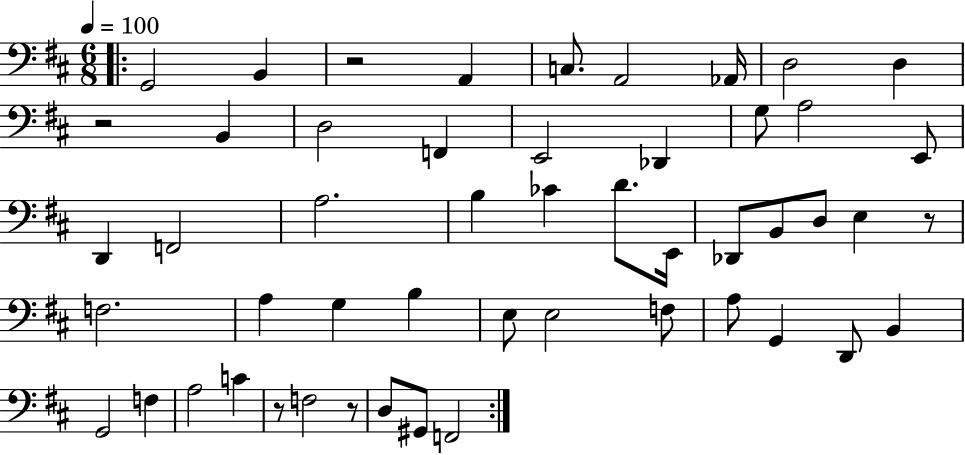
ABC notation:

X:1
T:
M:6/8
L:1/8
Q:1/4=100
K:D clef=bass
|: G,,4 B,,2 | z4 A,,2 | =C,3/2 A,,4 _A,,/2 | D,4 D,2 |
z4 B,,2 | D,4 =F,,2 | E,,4 _D,,2 | G, A,4 E,, |
D,,2 =F,,4 | A,6 | B,2 _C2 D3/2 E,,/2 | _D,, B,, =D, E,2 z |
=F,6 | A,2 G,2 B,2 | E, E,4 =F, | A, G,,2 D,, B,,2 |
G,,4 =F,2 | A,4 =C2 | z =F,4 z | D, ^G,, =F,,4 :|